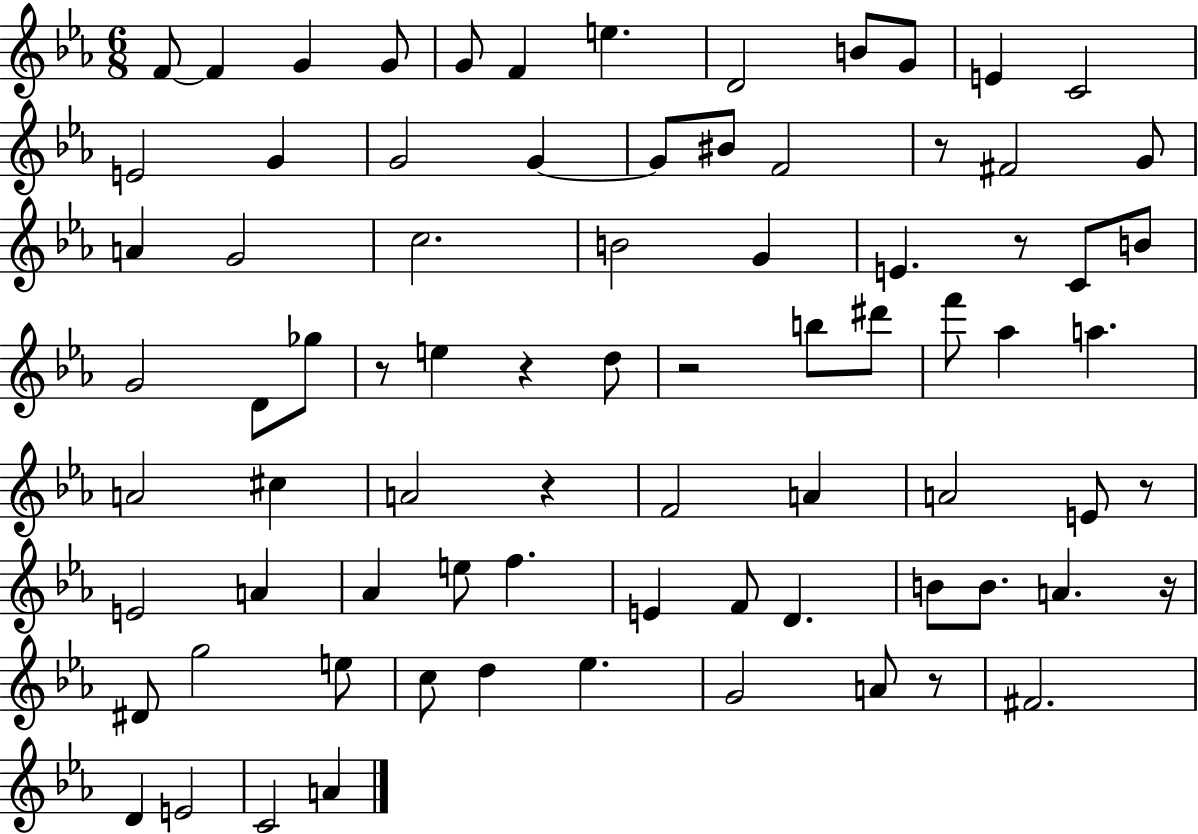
F4/e F4/q G4/q G4/e G4/e F4/q E5/q. D4/h B4/e G4/e E4/q C4/h E4/h G4/q G4/h G4/q G4/e B#4/e F4/h R/e F#4/h G4/e A4/q G4/h C5/h. B4/h G4/q E4/q. R/e C4/e B4/e G4/h D4/e Gb5/e R/e E5/q R/q D5/e R/h B5/e D#6/e F6/e Ab5/q A5/q. A4/h C#5/q A4/h R/q F4/h A4/q A4/h E4/e R/e E4/h A4/q Ab4/q E5/e F5/q. E4/q F4/e D4/q. B4/e B4/e. A4/q. R/s D#4/e G5/h E5/e C5/e D5/q Eb5/q. G4/h A4/e R/e F#4/h. D4/q E4/h C4/h A4/q